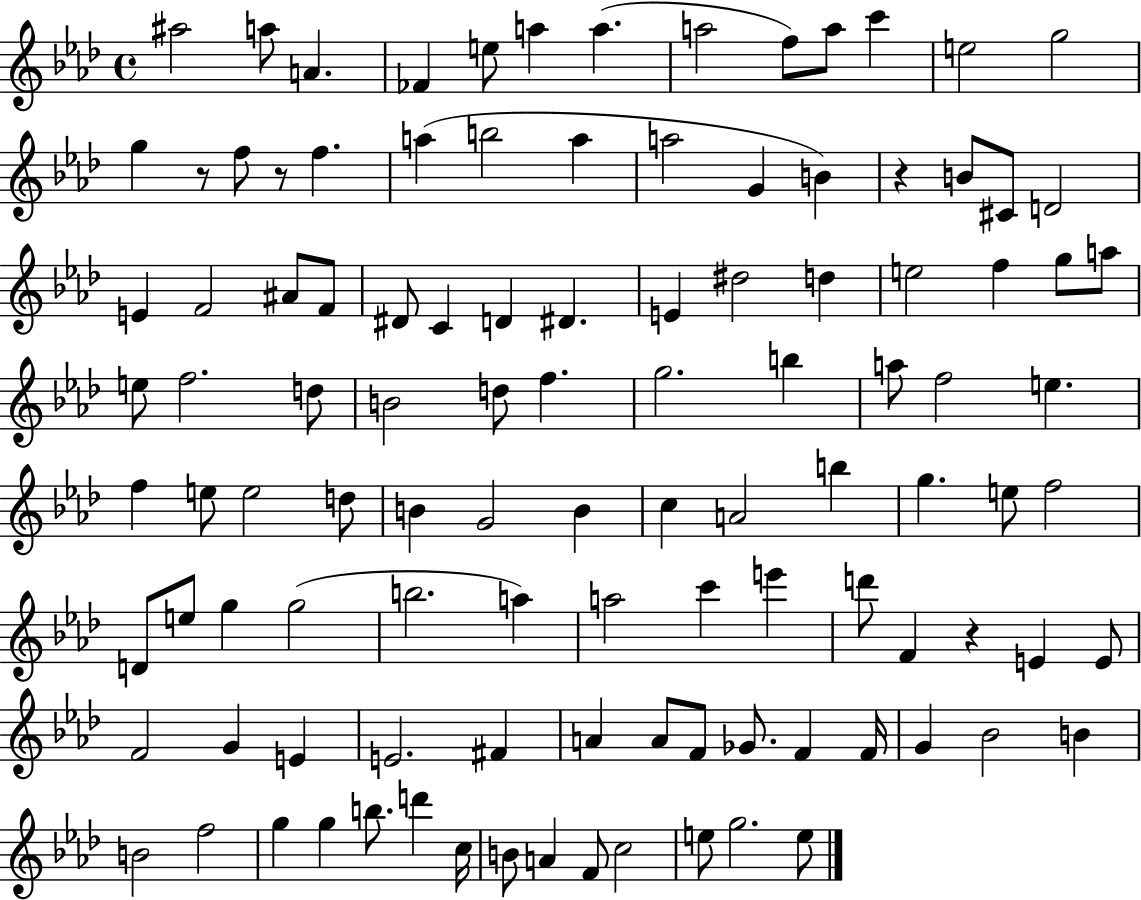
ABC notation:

X:1
T:
M:C
L:1/8
K:Ab
^a4 =a =A3 | _F2 =e =a2 (=a3 | =a4 f) =a c'2 | =e4 g4 |
g2 z f z f3 | (=a2 =b4 =a2 | =a4 G2 =B2) | z2 =B ^C =D4 |
=E2 F4 ^A F | ^D C2 =D2 ^D3 | =E2 ^d4 =d2 | =e4 f2 g =a |
=e f6 =d | =B4 =d f3 | g6 =b2 | =a f4 =e3 |
f2 =e =e4 =d | =B2 G4 =B2 | c2 =A4 =b2 | g3 =e f4 |
=D =e g2 (g4 | =b6 =a2) | =a4 c'2 =e'2 | =d' F2 z2 =E2 =E |
F4 G2 =E2 | =E6 ^F2 | =A2 =A F _G3/2 F2 F/2 | G2 B4 =B2 |
=B4 f4 | g2 g2 =b3/2 =d'2 c/2 | =B =A2 F c4 | =e g6 =e |]